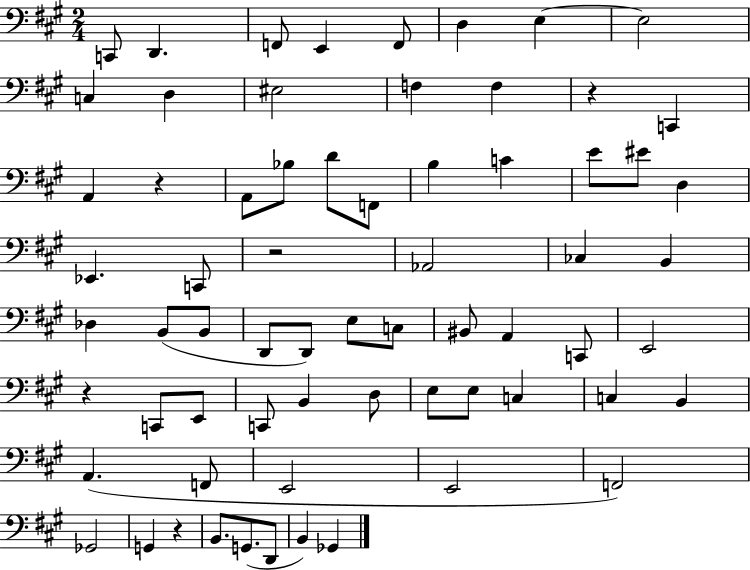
{
  \clef bass
  \numericTimeSignature
  \time 2/4
  \key a \major
  c,8 d,4. | f,8 e,4 f,8 | d4 e4~ | e2 | \break c4 d4 | eis2 | f4 f4 | r4 c,4 | \break a,4 r4 | a,8 bes8 d'8 f,8 | b4 c'4 | e'8 eis'8 d4 | \break ees,4. c,8 | r2 | aes,2 | ces4 b,4 | \break des4 b,8( b,8 | d,8 d,8) e8 c8 | bis,8 a,4 c,8 | e,2 | \break r4 c,8 e,8 | c,8 b,4 d8 | e8 e8 c4 | c4 b,4 | \break a,4.( f,8 | e,2 | e,2 | f,2) | \break ges,2 | g,4 r4 | b,8. g,8.( d,8 | b,4) ges,4 | \break \bar "|."
}